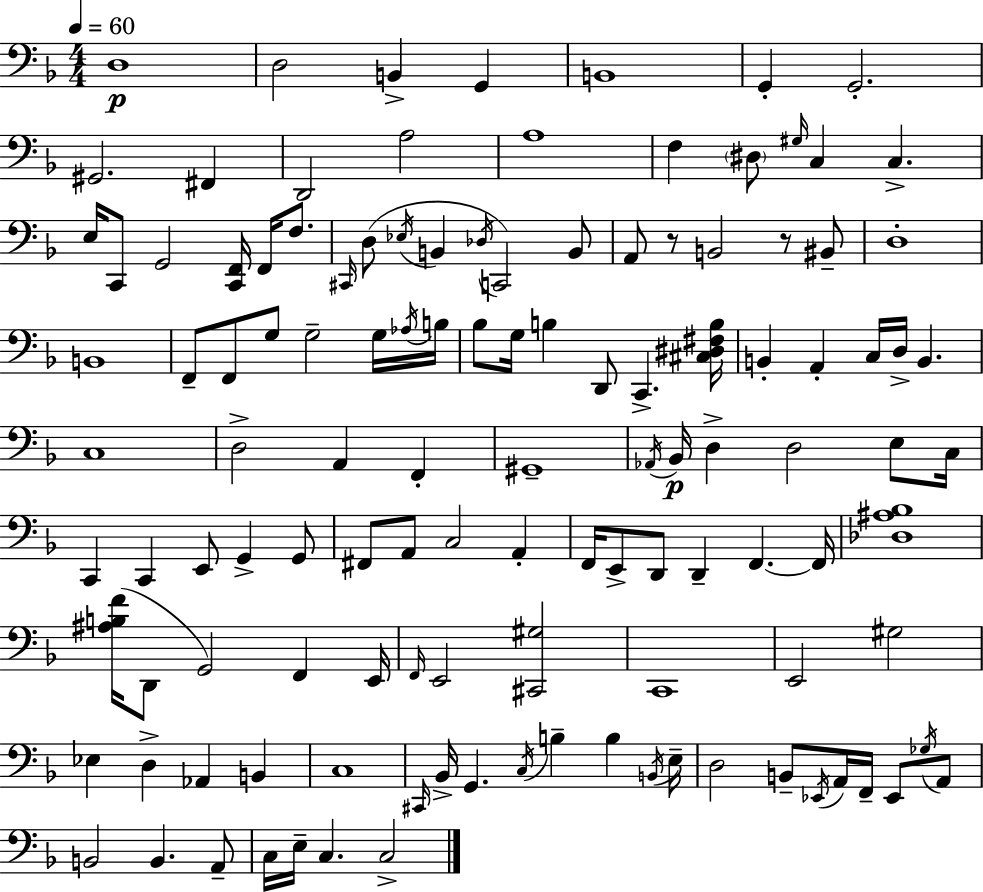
D3/w D3/h B2/q G2/q B2/w G2/q G2/h. G#2/h. F#2/q D2/h A3/h A3/w F3/q D#3/e {G#3/s} C3/q C3/q. E3/s C2/e G2/h [C2,F2]/s F2/s F3/e. {C#2/s} D3/e {Eb3/s} B2/q {Db3/s} C2/h B2/e A2/e R/e B2/h R/e B#2/e D3/w B2/w F2/e F2/e G3/e G3/h G3/s {Ab3/s} B3/s Bb3/e G3/s B3/q D2/e C2/q. [C#3,D#3,F#3,B3]/s B2/q A2/q C3/s D3/s B2/q. C3/w D3/h A2/q F2/q G#2/w {Ab2/s} Bb2/s D3/q D3/h E3/e C3/s C2/q C2/q E2/e G2/q G2/e F#2/e A2/e C3/h A2/q F2/s E2/e D2/e D2/q F2/q. F2/s [Db3,A#3,Bb3]/w [A#3,B3,F4]/s D2/e G2/h F2/q E2/s {F2/s} E2/h [C#2,G#3]/h C2/w E2/h G#3/h Eb3/q D3/q Ab2/q B2/q C3/w {C#2/s} Bb2/s G2/q. {C3/s} B3/q B3/q {B2/s} E3/s D3/h B2/e {Eb2/s} A2/s F2/s Eb2/e {Gb3/s} A2/e B2/h B2/q. A2/e C3/s E3/s C3/q. C3/h